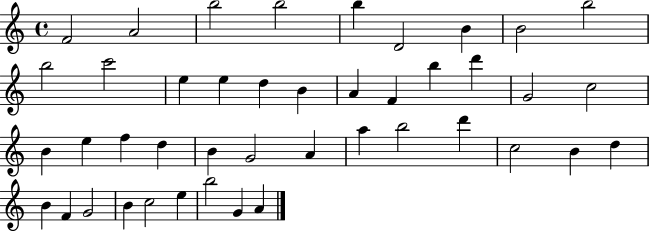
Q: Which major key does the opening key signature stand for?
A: C major